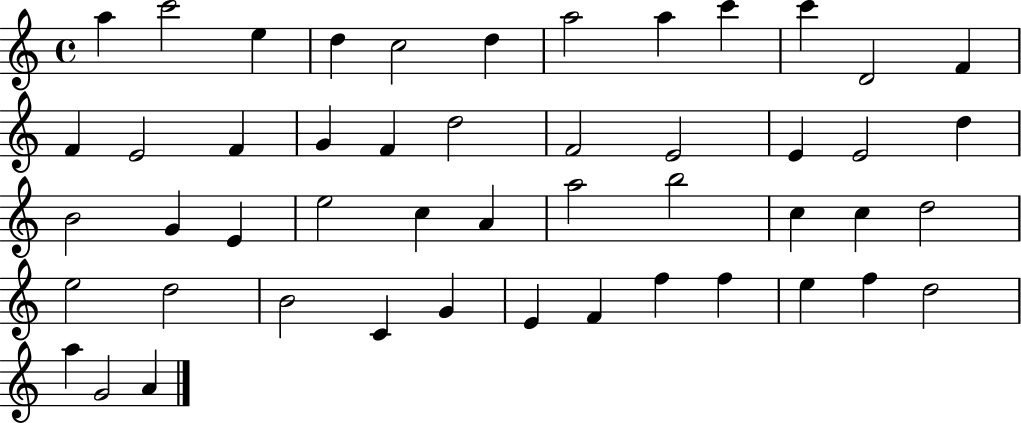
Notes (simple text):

A5/q C6/h E5/q D5/q C5/h D5/q A5/h A5/q C6/q C6/q D4/h F4/q F4/q E4/h F4/q G4/q F4/q D5/h F4/h E4/h E4/q E4/h D5/q B4/h G4/q E4/q E5/h C5/q A4/q A5/h B5/h C5/q C5/q D5/h E5/h D5/h B4/h C4/q G4/q E4/q F4/q F5/q F5/q E5/q F5/q D5/h A5/q G4/h A4/q